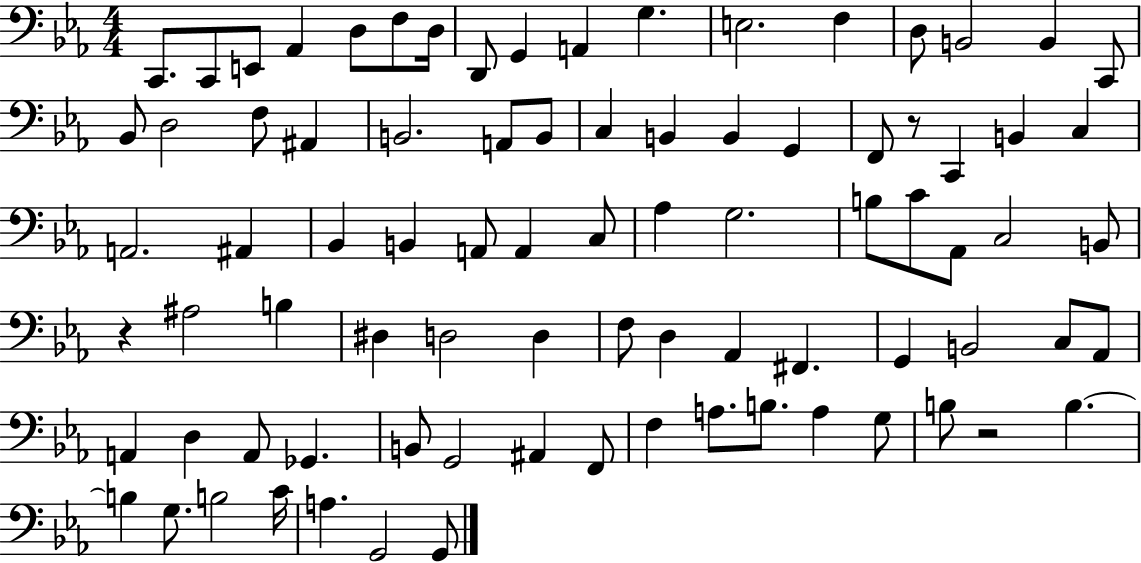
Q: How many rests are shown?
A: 3